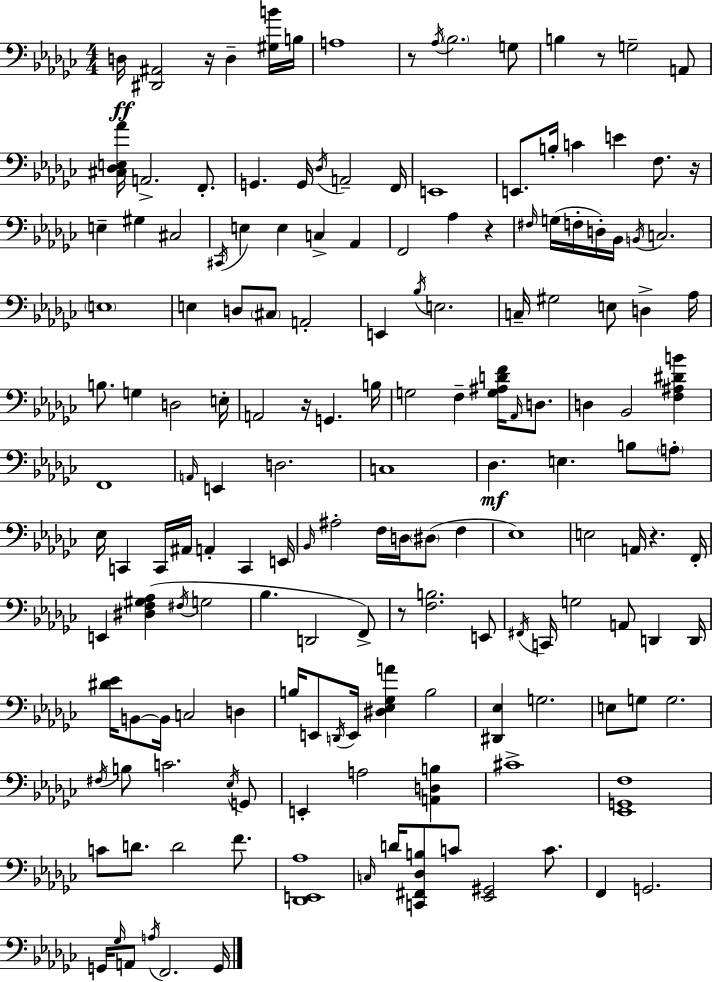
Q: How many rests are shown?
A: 8